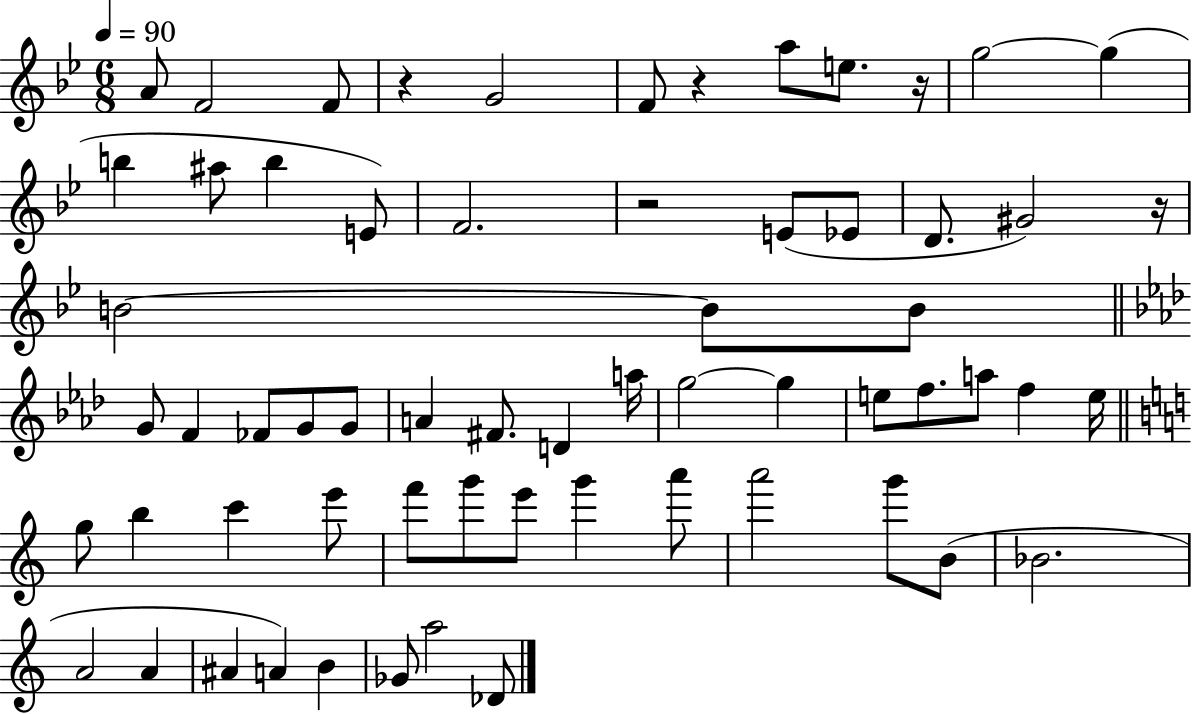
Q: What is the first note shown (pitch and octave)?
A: A4